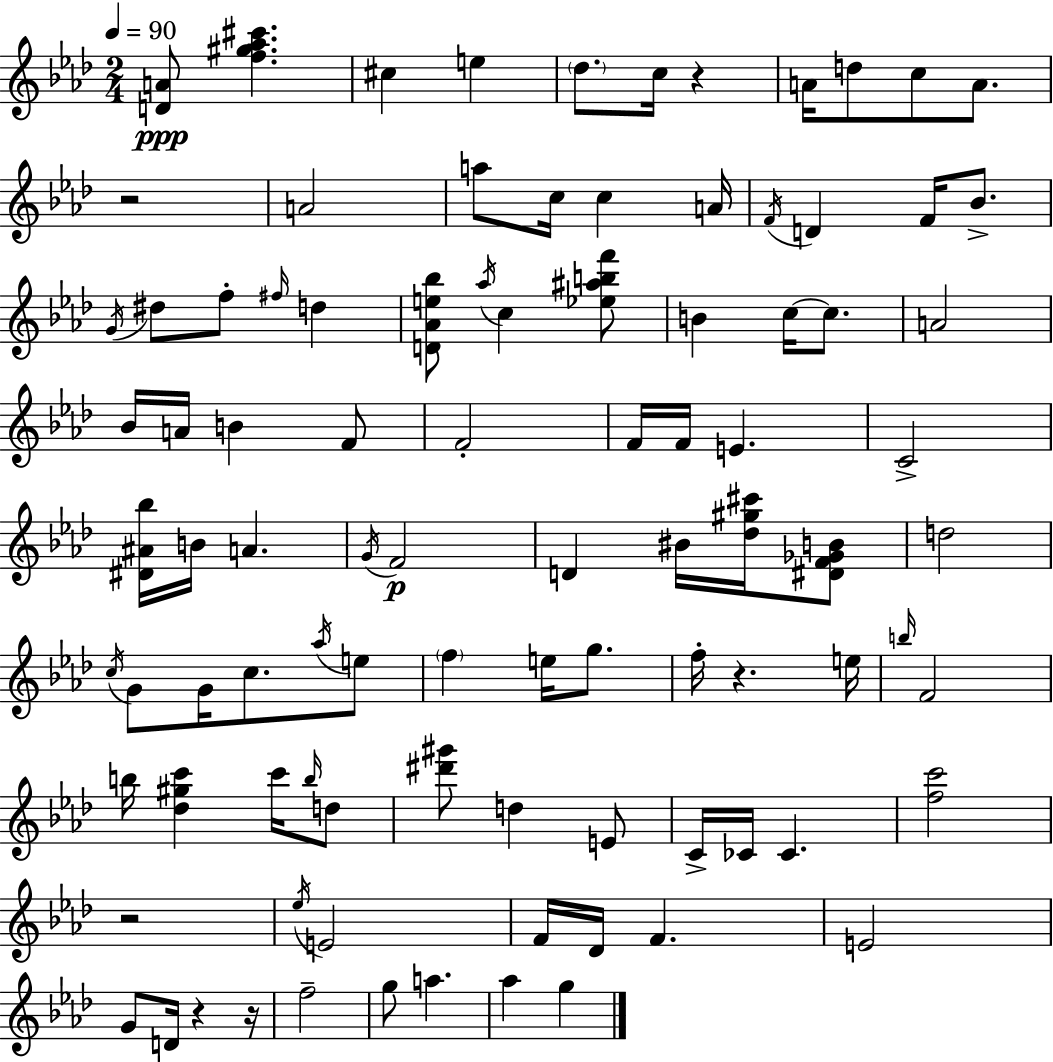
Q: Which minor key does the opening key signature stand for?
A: F minor